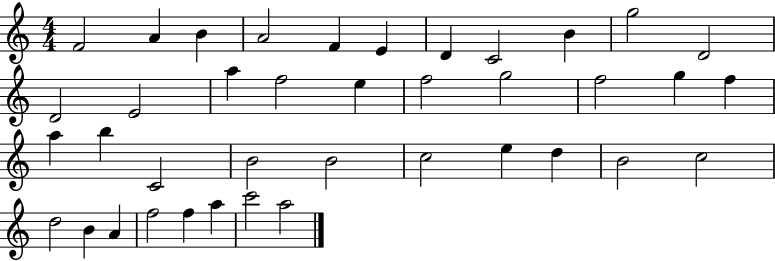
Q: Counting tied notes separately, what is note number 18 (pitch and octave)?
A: G5